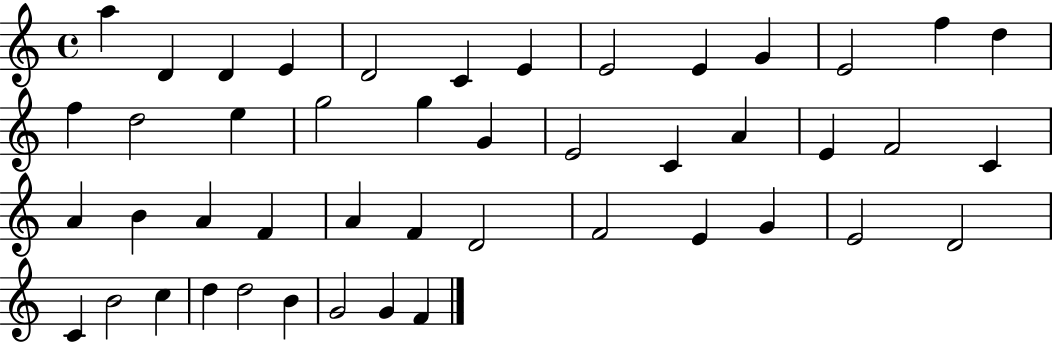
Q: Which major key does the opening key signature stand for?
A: C major